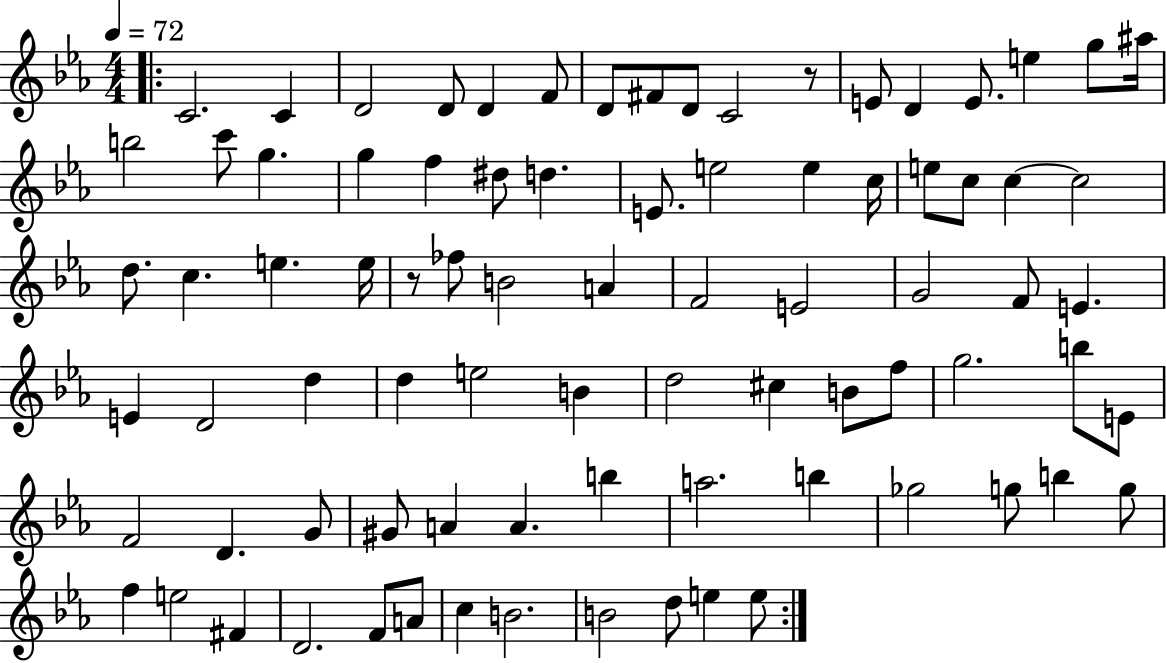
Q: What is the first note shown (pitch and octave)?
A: C4